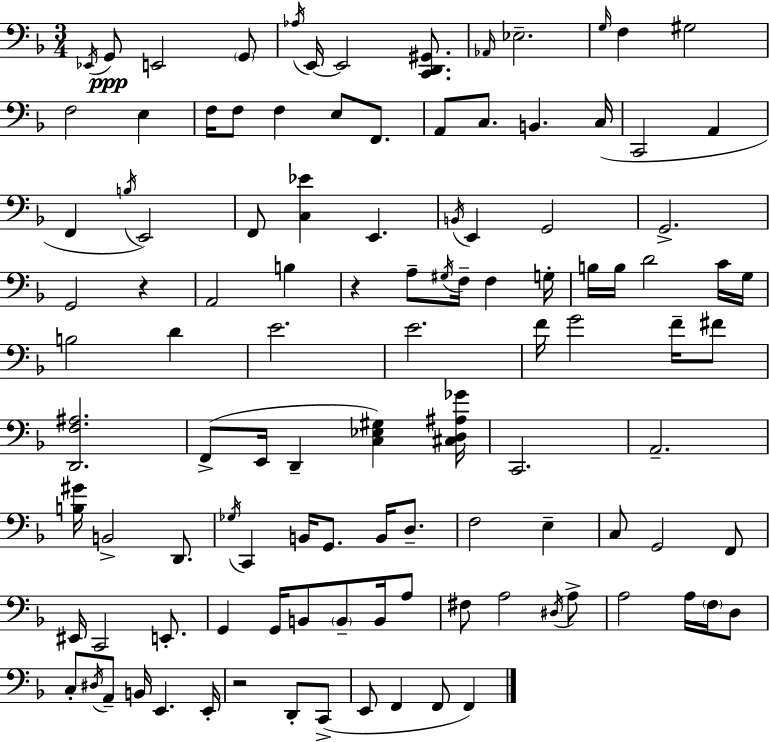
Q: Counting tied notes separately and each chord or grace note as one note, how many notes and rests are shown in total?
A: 111